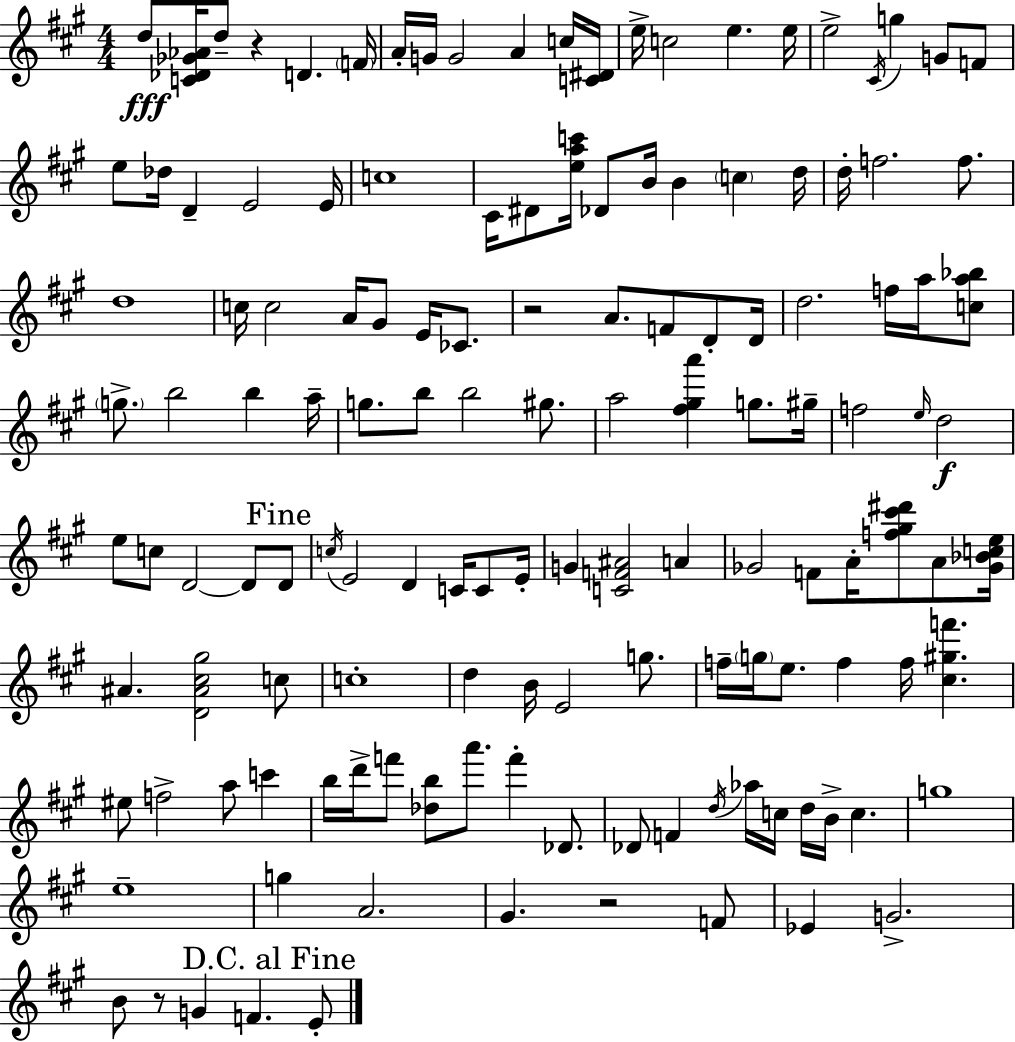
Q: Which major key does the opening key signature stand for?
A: A major